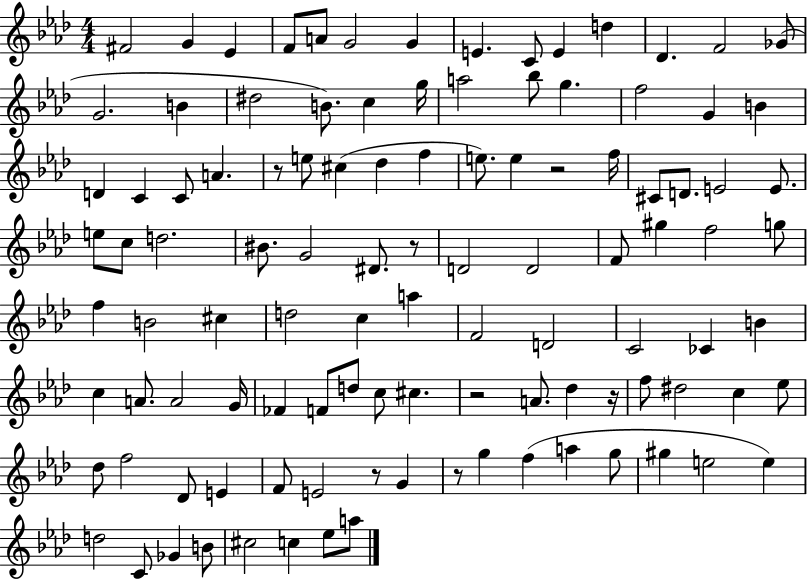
X:1
T:
M:4/4
L:1/8
K:Ab
^F4 G2 E2 | F =A G4 G2 | =E3 C =E2 =d2 | D3 F4 (_G |
G6 =B2 | ^d4 =B3/2) c2 g/2 | =a4 b g3 | f4 G2 =B2 |
=D2 C2 C =A3 | z =e (^c2 d2 f2 | =e3/2) =e2 z4 f/2 | ^C =D3/2 =E4 =E3/2 |
=e c =d6 | ^B3/2 G4 ^D3/2 z | =D4 =D4 | F ^g2 f4 =g |
f2 =B4 ^c2 | =d4 c2 =a2 | F4 =D4 | C4 _C2 =B2 |
c2 =A3/2 =A4 G/2 | _F2 =F =d c ^c3 | z4 =A3/2 d2 z/2 | f ^d4 c2 e |
d f4 D =E2 | F =E4 z G2 | z g2 (f2 =a2 g | ^g2 =e4 =e2) |
=d4 C _G2 =B | ^c4 =c2 e =a |]